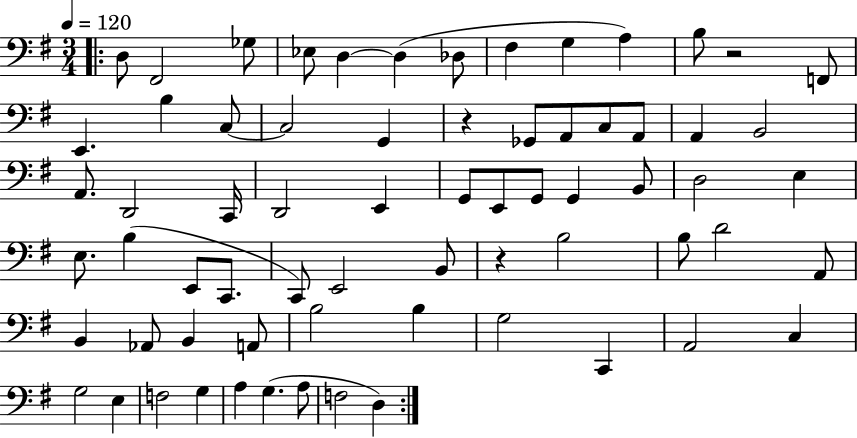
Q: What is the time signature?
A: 3/4